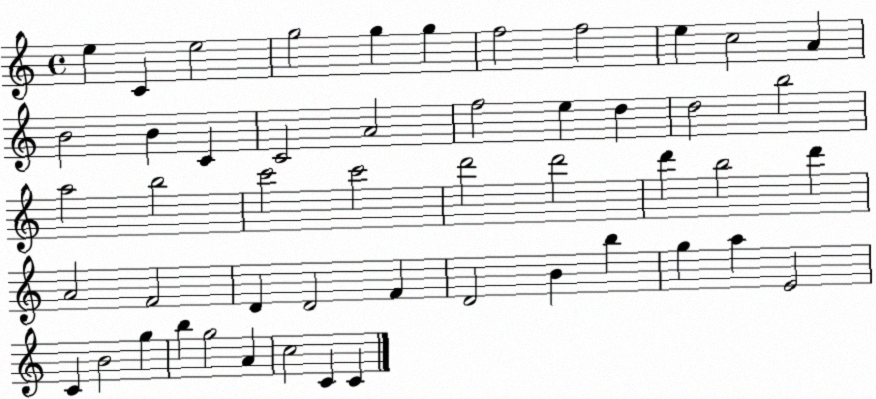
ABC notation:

X:1
T:
M:C
L:1/8
K:C
e2 C2 e4 | g4 g2 g2 | f4 f4 | e2 c4 A2 |
B4 B2 C2 | C4 A4 | f4 e2 d2 | d4 b4 |
a4 b4 | c'4 c'4 | d'4 d'4 | d'2 b4 d'2 |
A4 F4 | D2 D4 F2 | D4 B2 b2 | g2 a2 E4 |
C2 B4 g2 | b2 g4 A2 | c4 C2 C2 |]